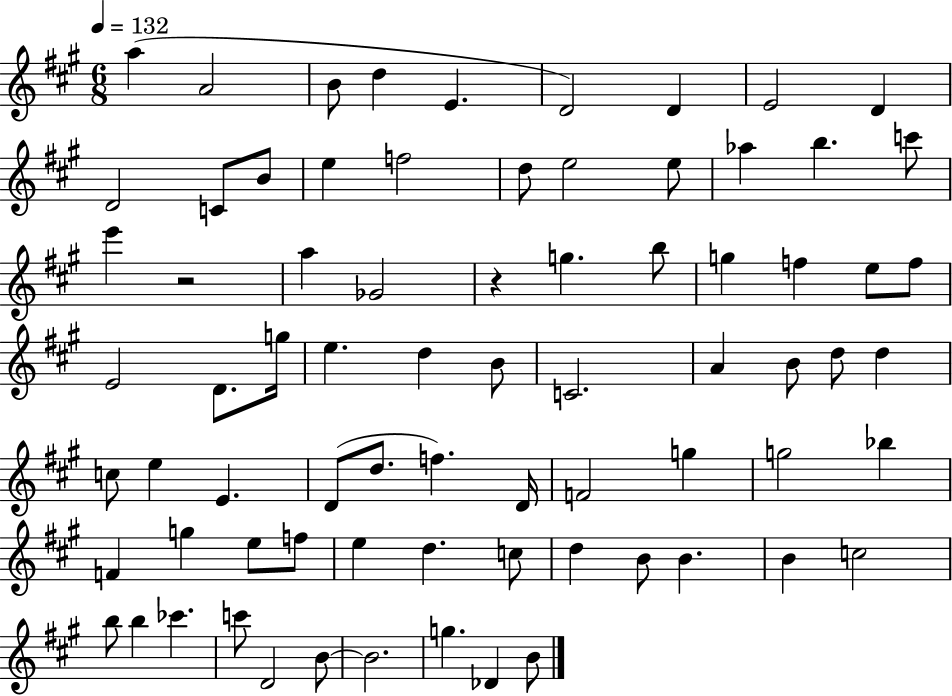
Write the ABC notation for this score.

X:1
T:
M:6/8
L:1/8
Q:1/4=132
K:A
(a2 A4 | B d2 E3 | D4) D2 | E4 D2 |
D4 =C B | e2 =f4 | d e4 e | _a2 b3 =c' |
e'2 z4 | a2 _G4 | z2 =g3 b | =g2 =f2 e =f |
E4 D3/2 =g/2 | e3 d2 B | =C6 | A2 B d d2 |
=c e2 E3 | (D d3/2 =f3) D/2 | =F4 =g2 | =g4 _b2 |
=F2 =g2 e =f | e2 d3 =c | d2 B B3 | B2 =c4 |
b b2 _c'3 | =c' D4 B- | B6 | =g3 _D2 B |]